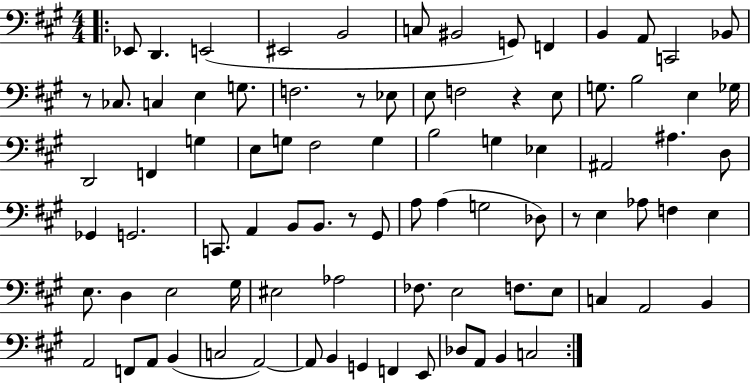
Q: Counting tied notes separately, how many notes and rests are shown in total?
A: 87